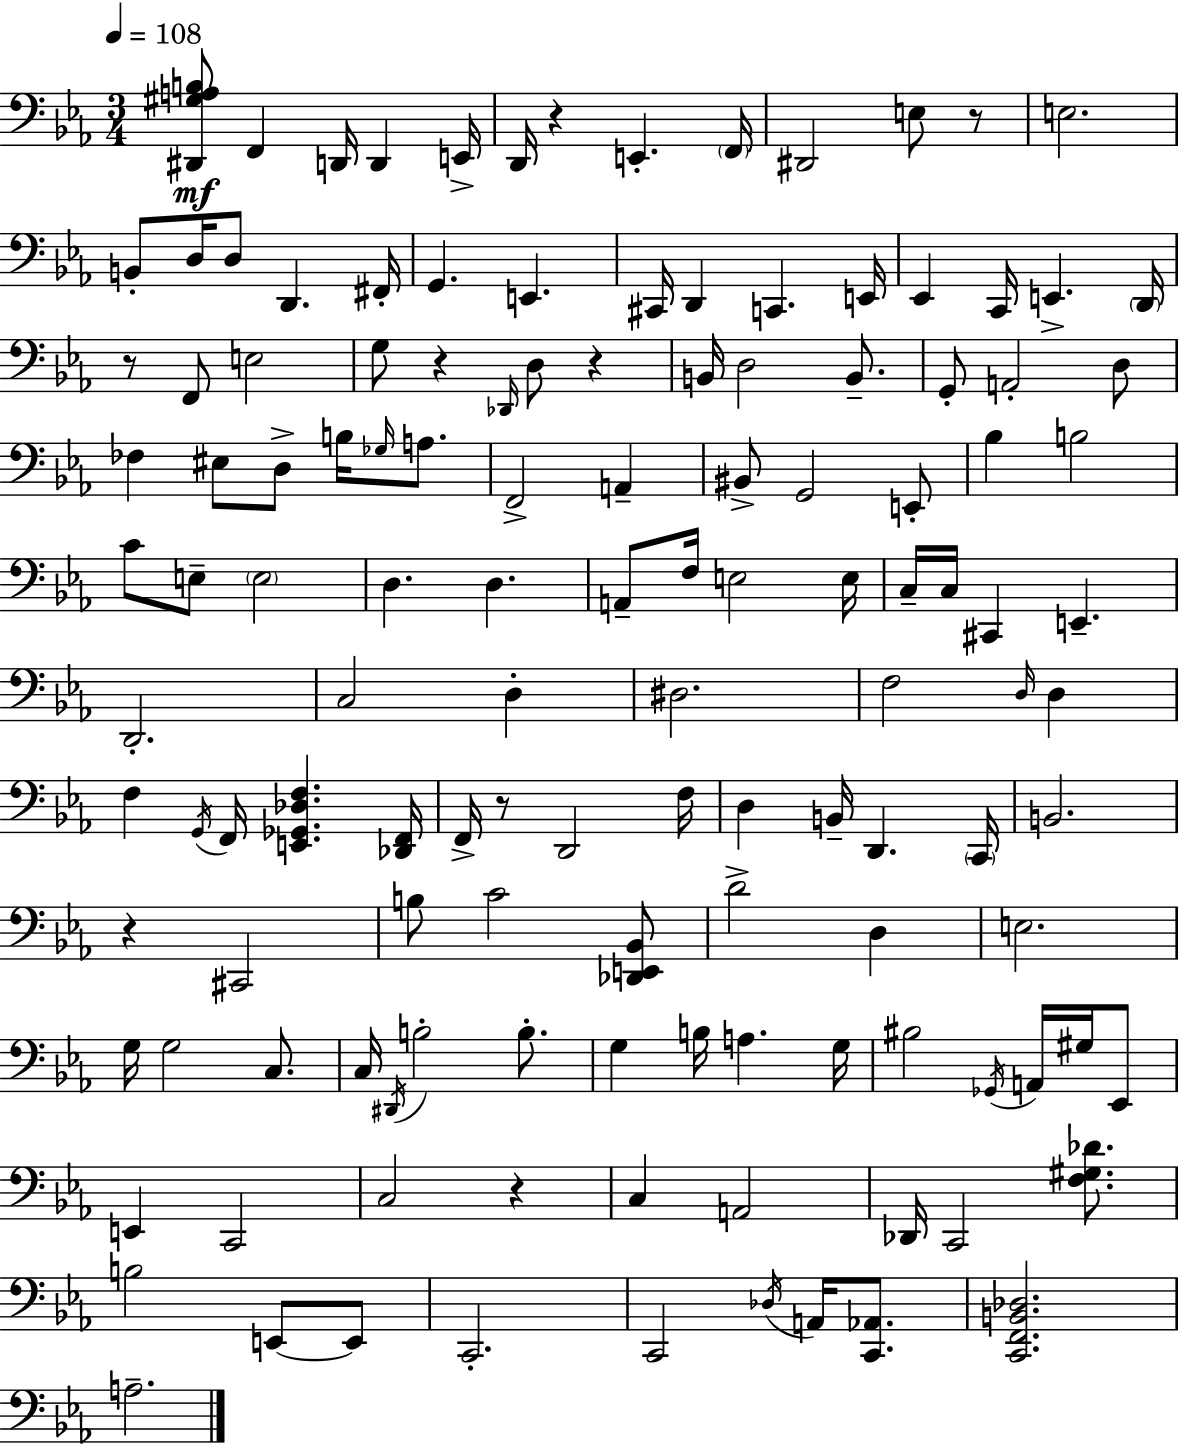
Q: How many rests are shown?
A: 8